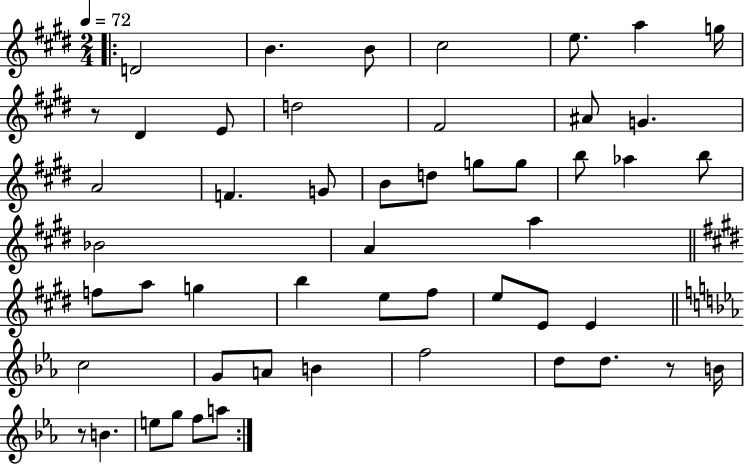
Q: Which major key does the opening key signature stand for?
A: E major